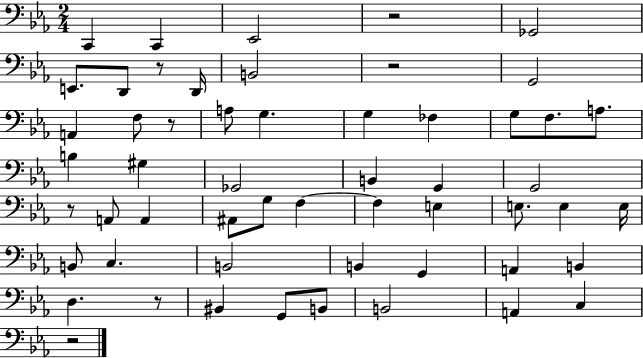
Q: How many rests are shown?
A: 7